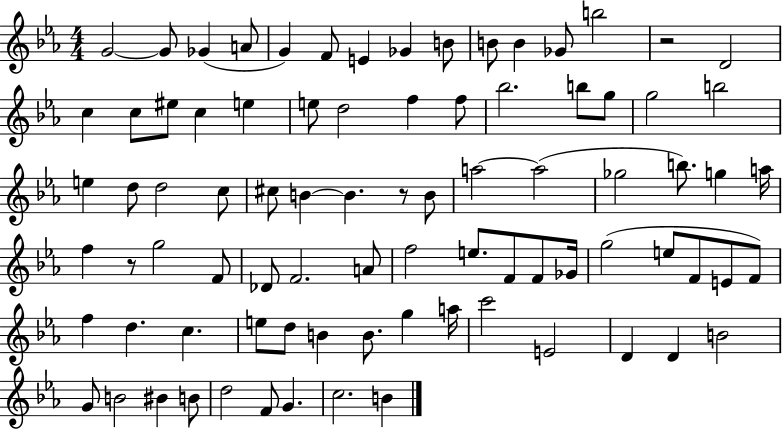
X:1
T:
M:4/4
L:1/8
K:Eb
G4- G (_G2 =A | G2) F =E2 _G2 =B | =B =B2 _G =b4 | z4 D4 |
c2 c ^e c2 =e2 | =e d4 f2 f | b6 =b g | g4 =b4 |
=e2 d d4 c | ^c =B2- =B3 z =B | =a4- (=a4 | _g4 =b3/2) =g2 =a/2 |
f2 z g4 F | _D F6 =A | f4 =e3/2 F F _G/2 | (g4 =e F =E F) |
f2 d3 c3 | =e d =B2 =B3/2 g2 =a/2 | c'4 =E4 | D2 D2 =B4 |
G =B4 ^B2 =B | d4 F G3 | c6 =B2 |]